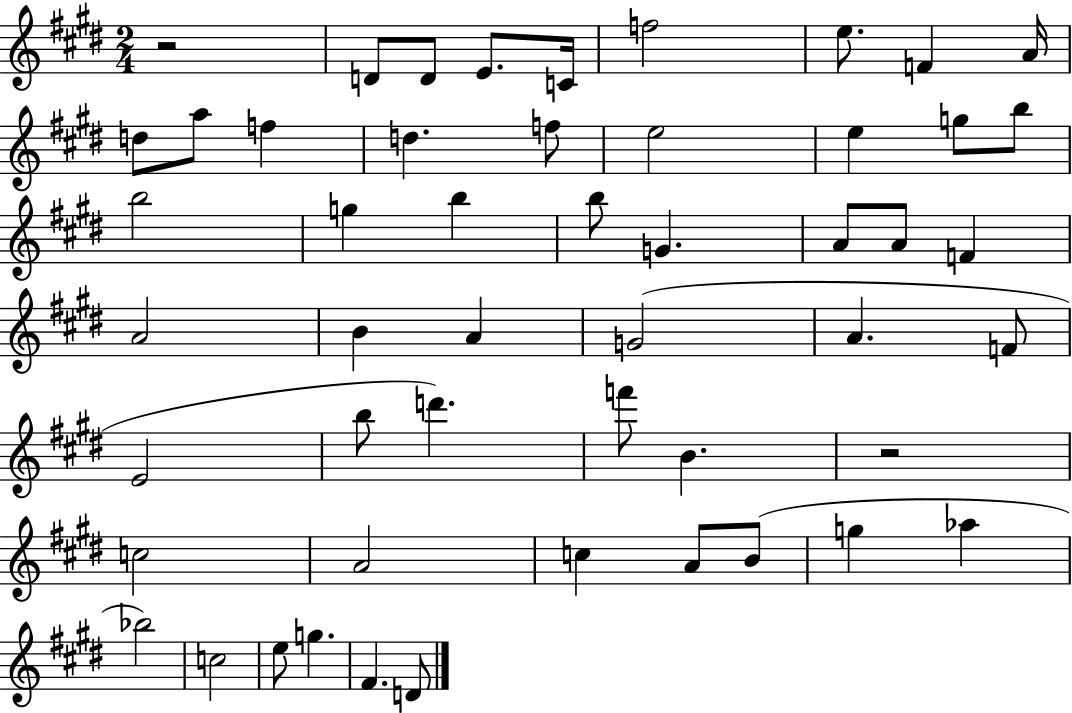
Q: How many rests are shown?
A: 2